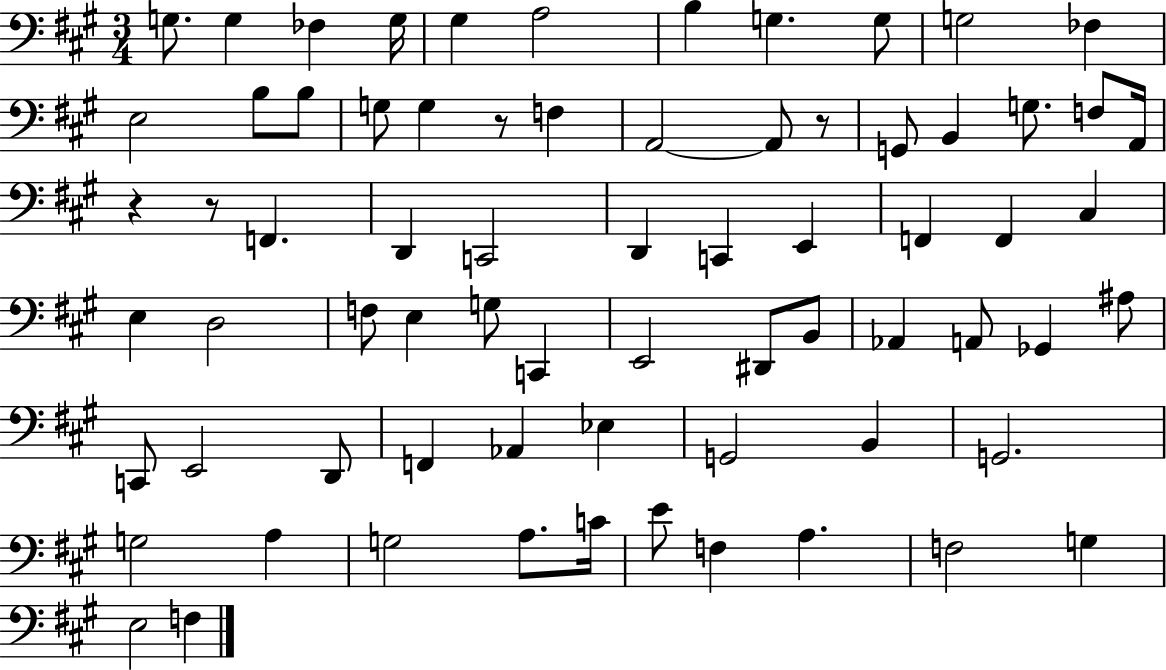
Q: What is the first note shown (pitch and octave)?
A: G3